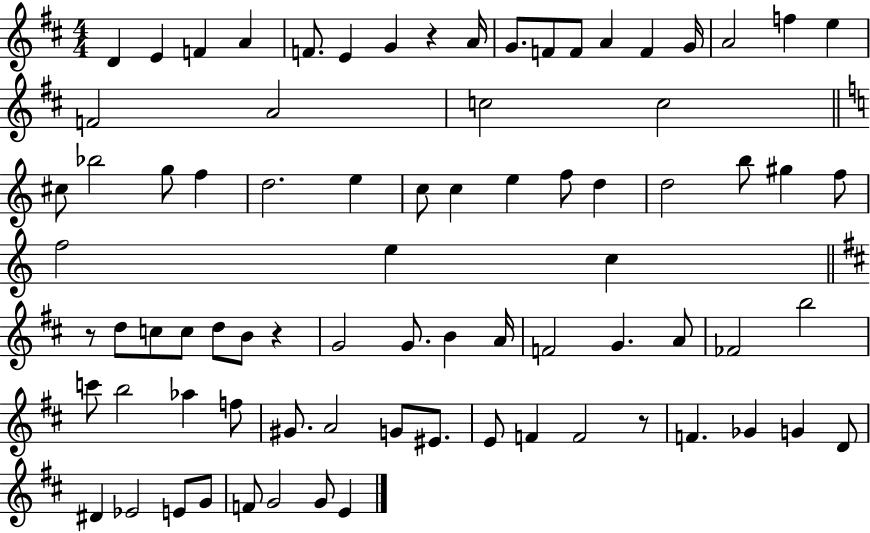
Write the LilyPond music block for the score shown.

{
  \clef treble
  \numericTimeSignature
  \time 4/4
  \key d \major
  d'4 e'4 f'4 a'4 | f'8. e'4 g'4 r4 a'16 | g'8. f'8 f'8 a'4 f'4 g'16 | a'2 f''4 e''4 | \break f'2 a'2 | c''2 c''2 | \bar "||" \break \key c \major cis''8 bes''2 g''8 f''4 | d''2. e''4 | c''8 c''4 e''4 f''8 d''4 | d''2 b''8 gis''4 f''8 | \break f''2 e''4 c''4 | \bar "||" \break \key d \major r8 d''8 c''8 c''8 d''8 b'8 r4 | g'2 g'8. b'4 a'16 | f'2 g'4. a'8 | fes'2 b''2 | \break c'''8 b''2 aes''4 f''8 | gis'8. a'2 g'8 eis'8. | e'8 f'4 f'2 r8 | f'4. ges'4 g'4 d'8 | \break dis'4 ees'2 e'8 g'8 | f'8 g'2 g'8 e'4 | \bar "|."
}